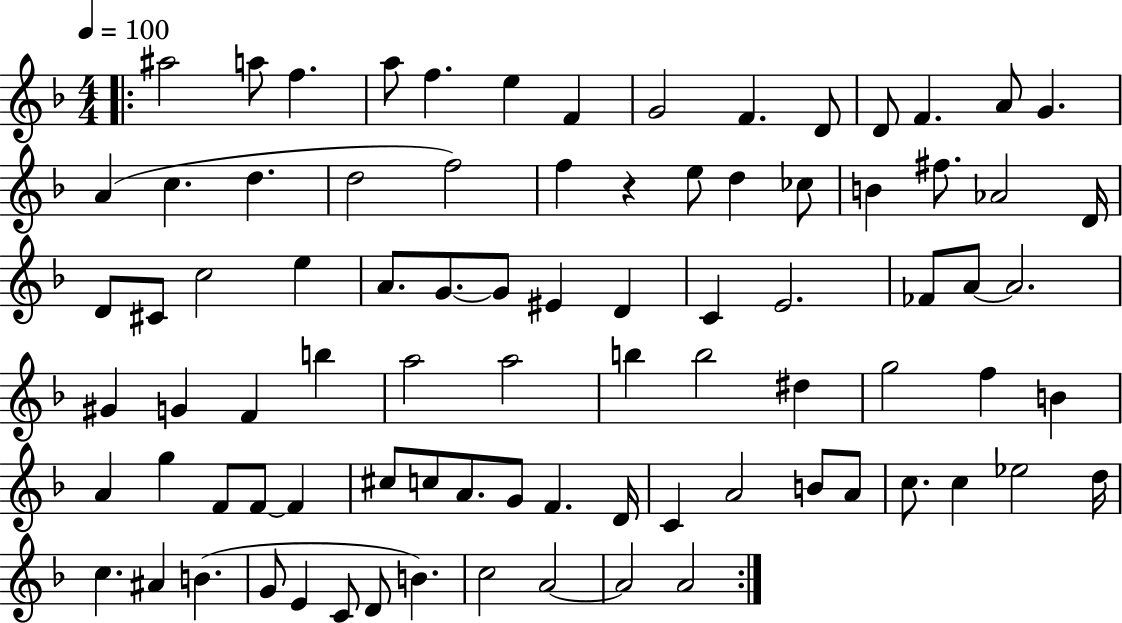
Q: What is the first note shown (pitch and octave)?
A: A#5